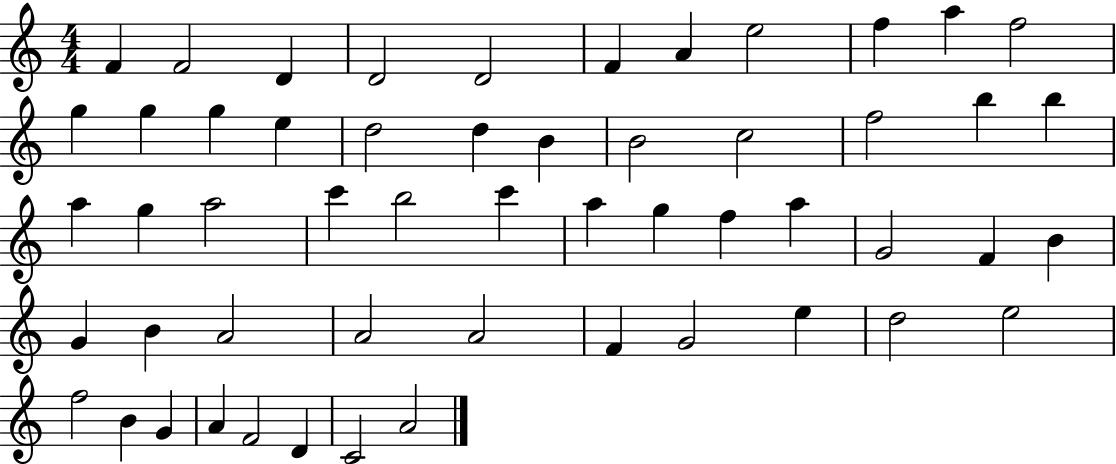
F4/q F4/h D4/q D4/h D4/h F4/q A4/q E5/h F5/q A5/q F5/h G5/q G5/q G5/q E5/q D5/h D5/q B4/q B4/h C5/h F5/h B5/q B5/q A5/q G5/q A5/h C6/q B5/h C6/q A5/q G5/q F5/q A5/q G4/h F4/q B4/q G4/q B4/q A4/h A4/h A4/h F4/q G4/h E5/q D5/h E5/h F5/h B4/q G4/q A4/q F4/h D4/q C4/h A4/h